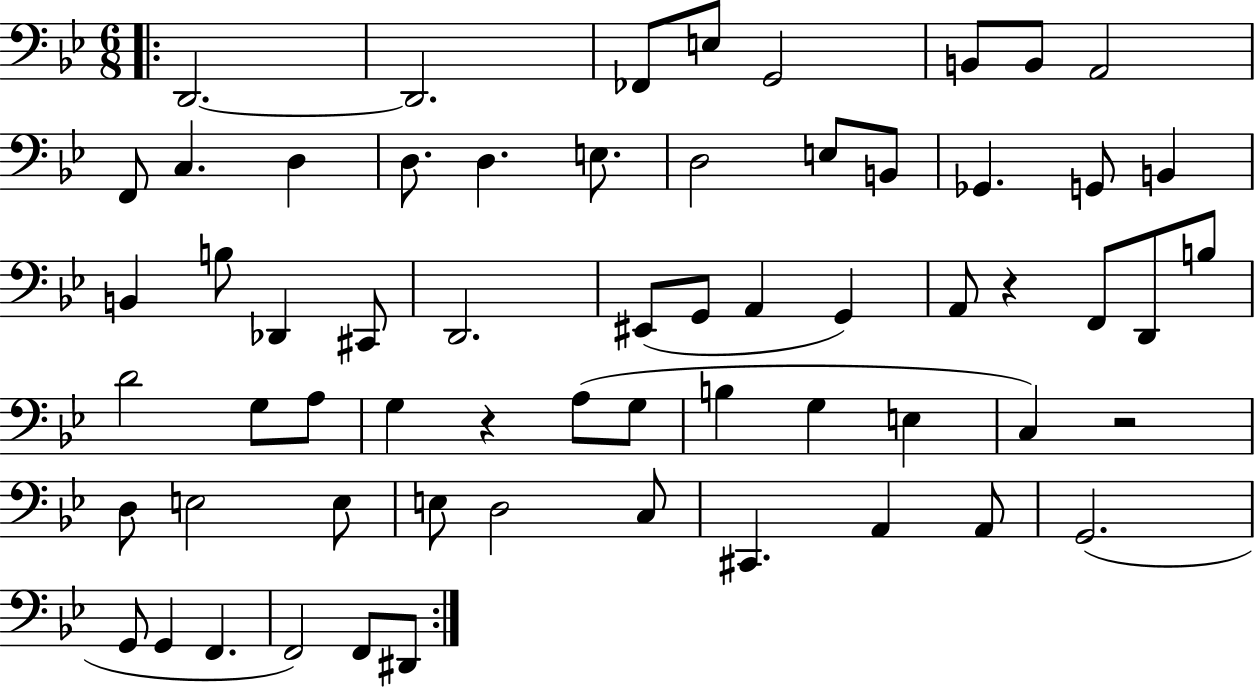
X:1
T:
M:6/8
L:1/8
K:Bb clef=bass
|: D,,6- | D,,6 | _F,, =E, G,,4 | =B,, =B,, A,,4 |
F,, C,3 D,2 | D,3/2 D,3 =E,3/2 | D,4 =E, =B,, | _G,,3 =G,, =B,,2 |
=B,,2 =B, _D,,2 ^C,, | D,,6 | (^E,, G,, A,,2 G,,2) | A,, z2 F,, D,, =B, |
D4 G, A, | G,2 z2 (A, G, | =B,2 G,2 =E,2 | C,2) z4 |
D, =E,4 =E, | =E, D,4 C, | ^C,,3 A,,2 A,, | (G,,6 |
G,, G,,2 F,,3 | F,,4) F,, ^D,, :|